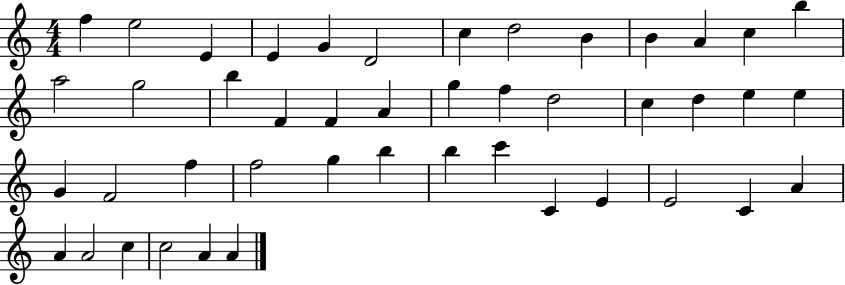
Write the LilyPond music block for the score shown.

{
  \clef treble
  \numericTimeSignature
  \time 4/4
  \key c \major
  f''4 e''2 e'4 | e'4 g'4 d'2 | c''4 d''2 b'4 | b'4 a'4 c''4 b''4 | \break a''2 g''2 | b''4 f'4 f'4 a'4 | g''4 f''4 d''2 | c''4 d''4 e''4 e''4 | \break g'4 f'2 f''4 | f''2 g''4 b''4 | b''4 c'''4 c'4 e'4 | e'2 c'4 a'4 | \break a'4 a'2 c''4 | c''2 a'4 a'4 | \bar "|."
}